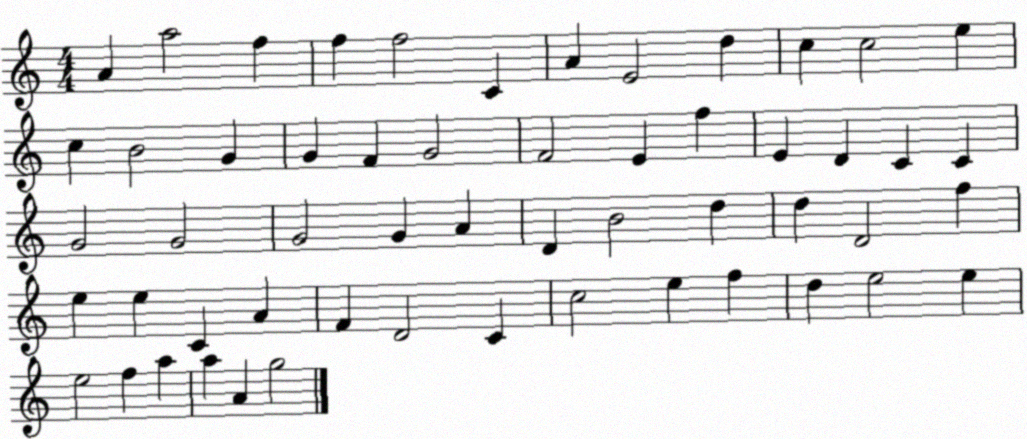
X:1
T:
M:4/4
L:1/8
K:C
A2 a4 f2 | f2 f4 C2 | A2 E4 d2 | c2 c4 e2 |
c2 B4 G2 | G2 F2 G4 | F4 E2 f2 | E2 D2 C2 C2 |
G4 G4 | G4 G2 A2 | D2 B4 d2 | d2 D4 f2 |
e2 e2 C2 A2 | F2 D4 C2 | c4 e2 f2 | d2 e4 e2 |
e4 f2 a2 | a2 A2 g4 |]